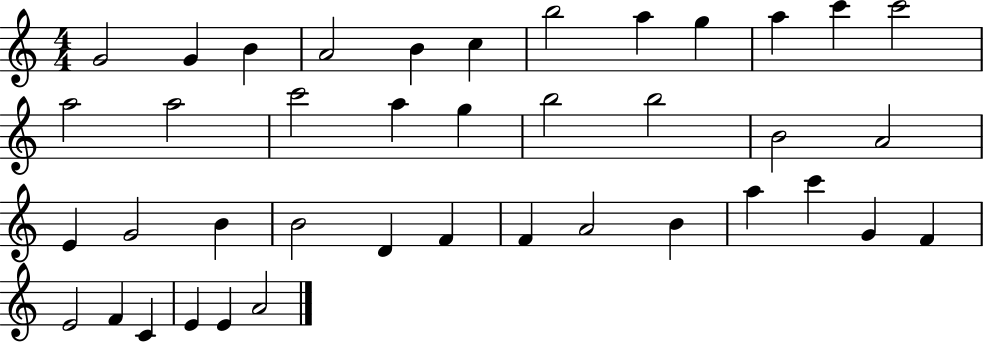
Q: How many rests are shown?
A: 0